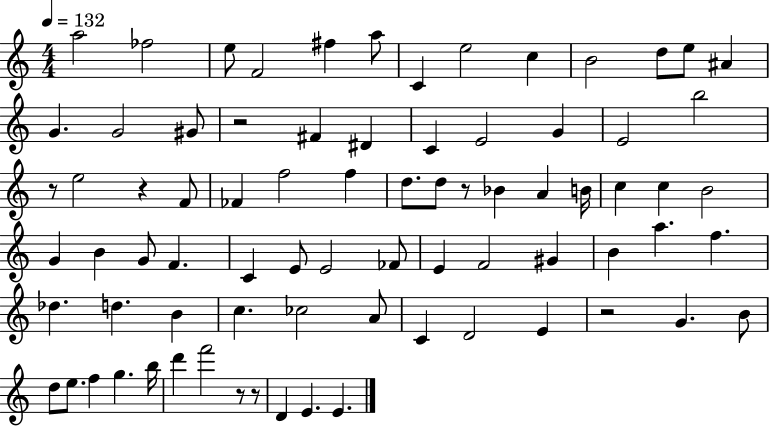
X:1
T:
M:4/4
L:1/8
Q:1/4=132
K:C
a4 _f4 | e F4 ^f2 a | C2 e4 c2 | B4 d e ^A2 |
G3 G4 ^G | z4 ^F2 ^D2 | C2 E4 G2 | E4 b4 |
z e4 z2 F | _F2 =f4 =f2 | d3/2 d z _B2 A2 =B/2 | c2 c2 B4 |
G2 B2 G F3 | C2 E E4 _F | E2 F4 ^G2 | B2 a3 f3 |
_d3 =d3 B2 | c3 _c4 A | C2 D4 E2 | z4 G3 B |
d e3/2 f2 g3 b/2 | d'2 f'4 z z | D2 E3 E3 |]